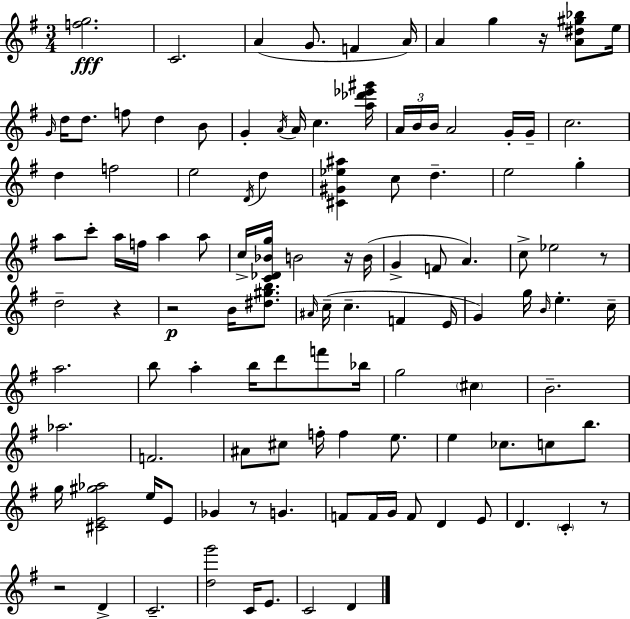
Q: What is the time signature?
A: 3/4